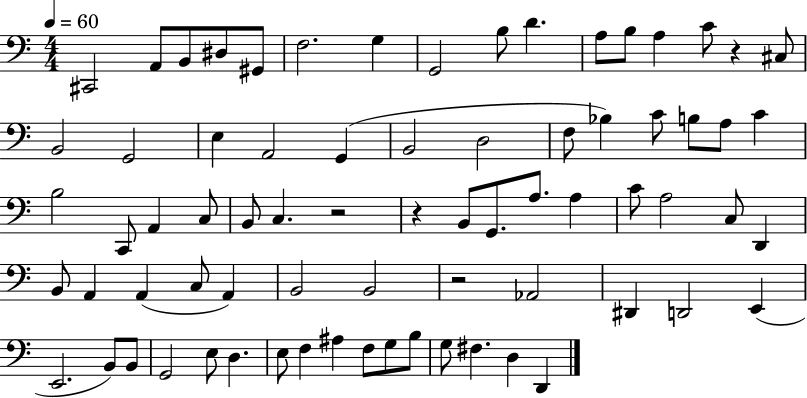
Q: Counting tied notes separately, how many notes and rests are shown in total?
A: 73